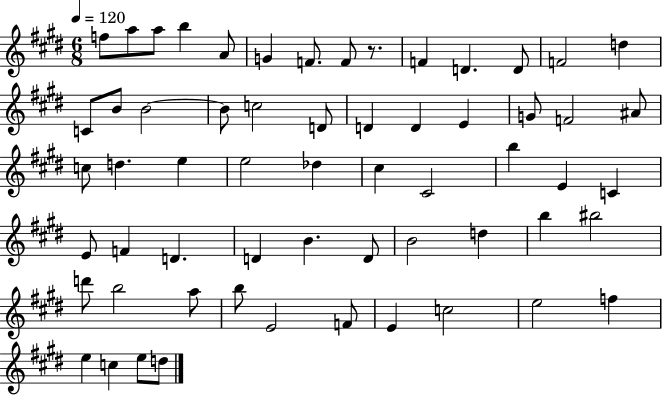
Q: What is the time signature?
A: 6/8